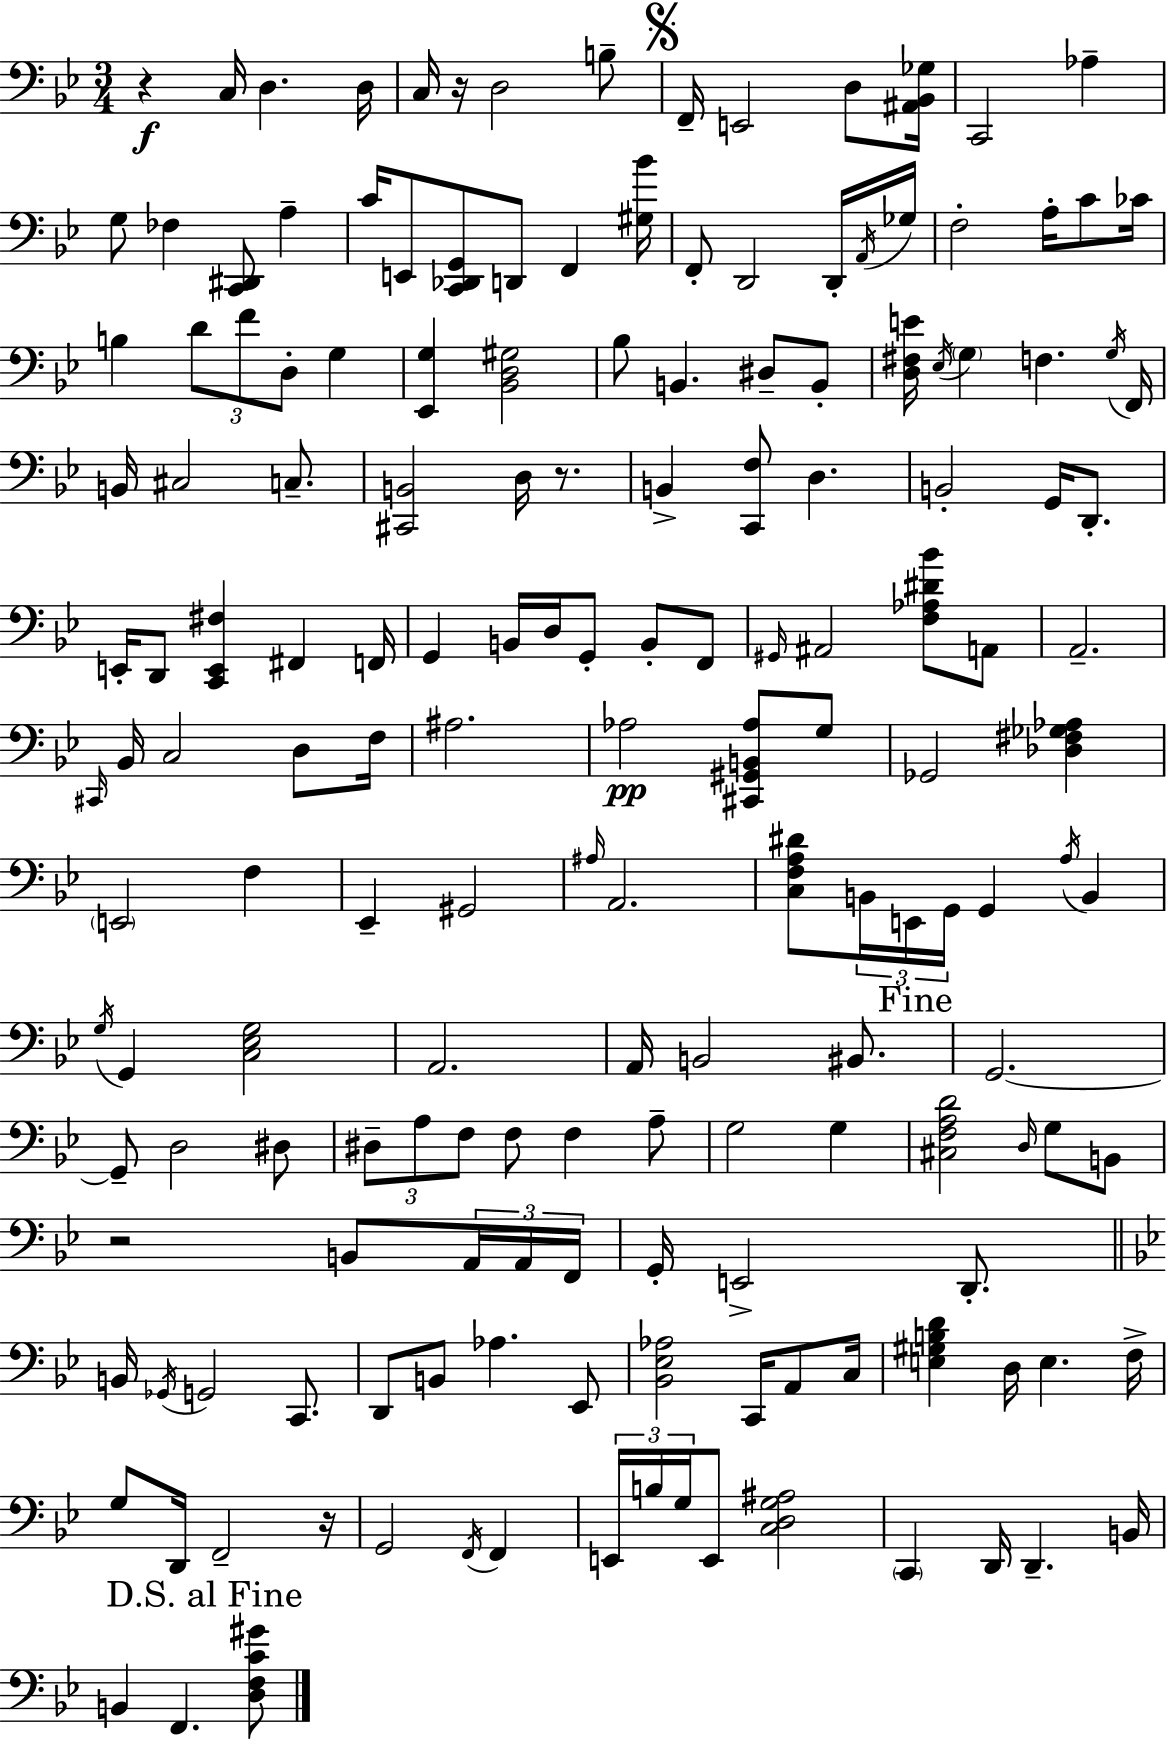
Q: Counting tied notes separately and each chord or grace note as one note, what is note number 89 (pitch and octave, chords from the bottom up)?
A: Eb2